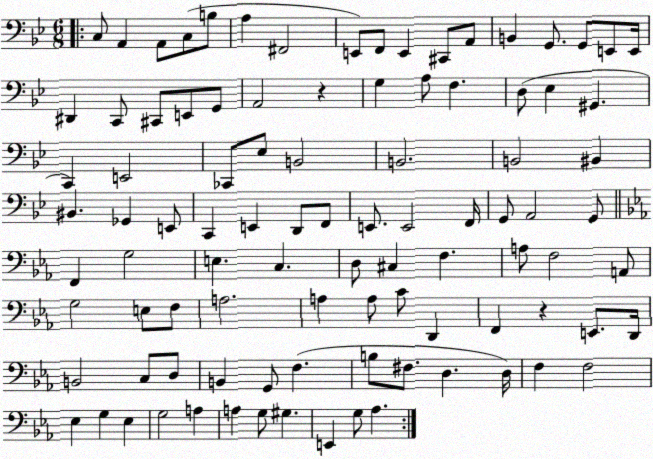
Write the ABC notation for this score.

X:1
T:
M:6/8
L:1/8
K:Bb clef=bass
|: C, A,,2 A,, (C, =B, | A,2 ^F,,4 | =E,,) F,, =E,,2 ^C,, A,, | =B,,2 G,,3/2 G,, =E,, =E,,/2 |
^D,,2 C,, ^C,, =E,, G,, | A,,4 z2 | G,2 A, F,3 | (D, E,2 ^G,,3 |
C,,2) =E,,4 | _C,, E, =B,,4 | =B,,6 | =B,,4 ^B,,2 |
^B,,3 _G,,2 =E,, | C,,2 =E,,2 D,, F,, | =E,,3/2 =E,,4 F,,/2 | G,, A,,4 G,, ||
K:Eb clef=bass
F,,2 G,4 | =E,3 C,3 | D, ^C,2 F,3 | =A, F,4 =A,, |
G,4 =E, F, | =A,6 | =A,2 =A, C D,,2 | F,,2 z2 =E,,3/2 D,,/2 |
=B,,4 C, D, | =B,,2 G,, (F,3 | =B, ^F,3/2 D,3 D,/2) | F,2 F,4 |
E,2 G,2 E,2 | G,4 =A,2 | =A,2 G, ^G,3 | =E,,2 G, A,3 :|